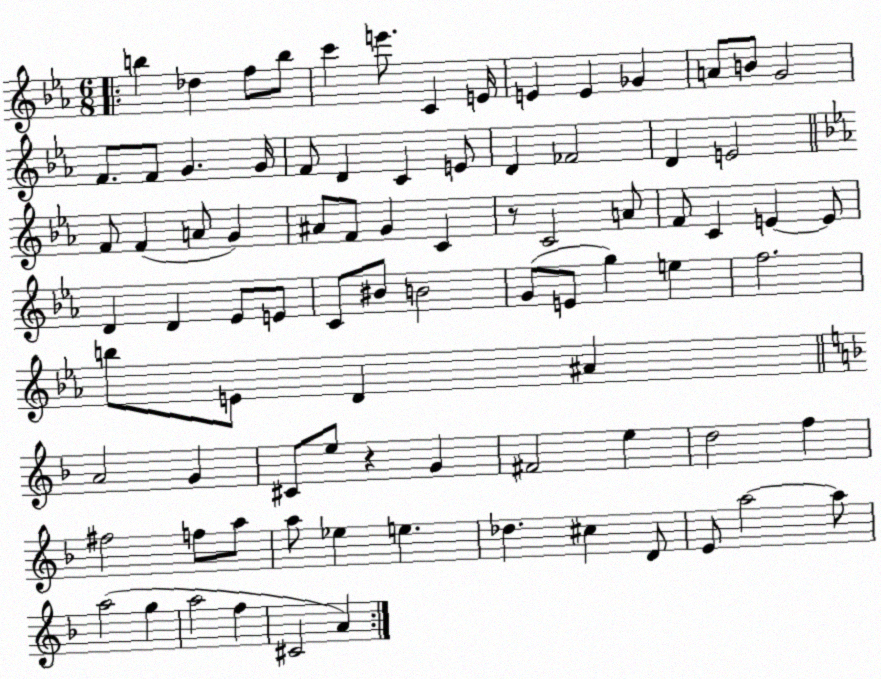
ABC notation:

X:1
T:
M:6/8
L:1/8
K:Eb
|: =b2 _d2 f =b | c'2 =e'3/2 C2 =E/2 | =E2 =E2 _G2 | =A =B G4 |
F3/2 F G3 G/2 | F D2 C2 =E | D2 _F4 | D2 =E4 ||
K:Eb
F (F2 =A G2) | ^A F G2 C2 | z C4 =A | F C2 =E2- =E |
D2 D2 E =E | C ^B =B4 | (G =E g2) =e2 | f6 |
=b =E D2 ^A2 ||
K:Dm
A4 G2 | ^C e z2 G2 | ^F4 e2 | d4 f2 |
^f4 =f a | a _e2 =e3 | _d3 ^c2 =D | E a4- a |
(a4 g2 | a4 f2 | ^C4 A2) :|